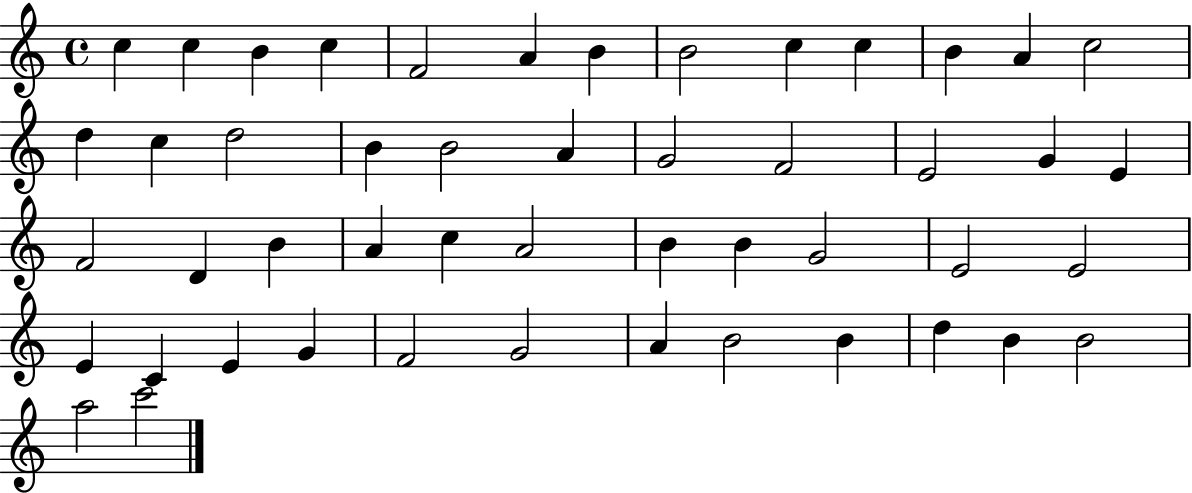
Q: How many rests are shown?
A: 0